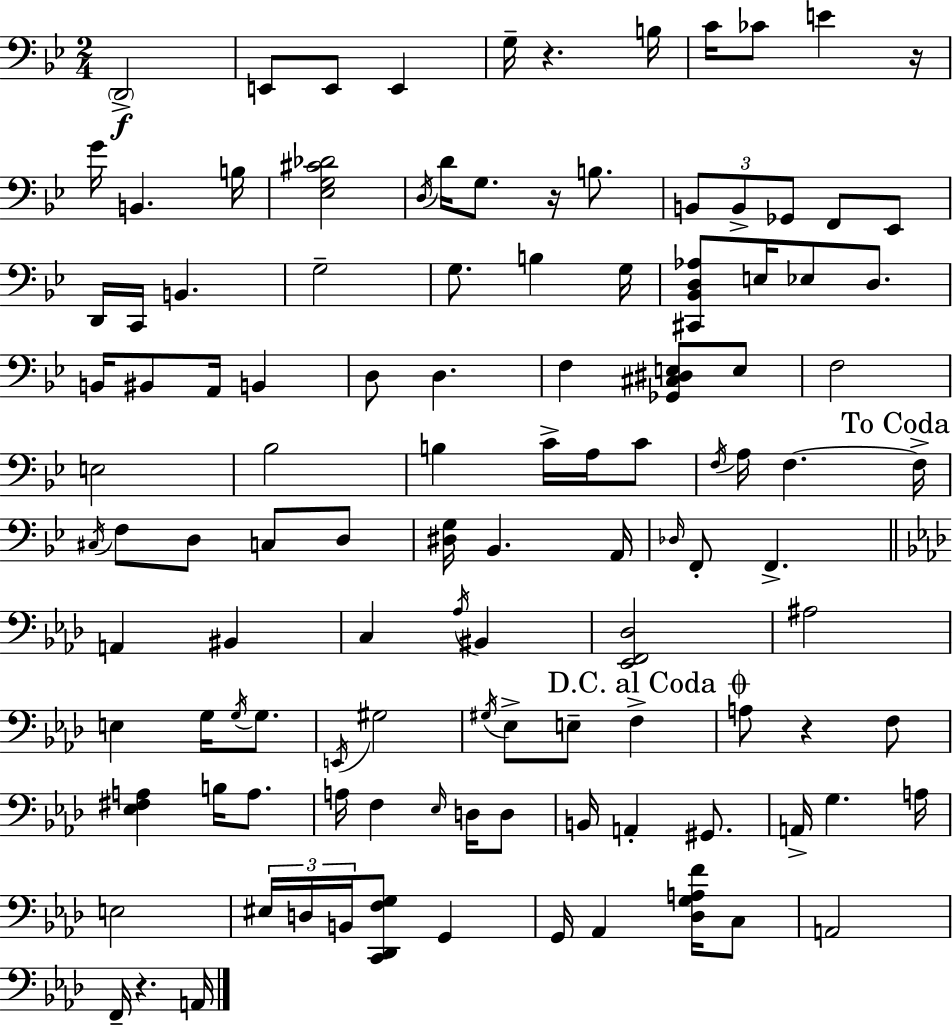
D2/h E2/e E2/e E2/q G3/s R/q. B3/s C4/s Cb4/e E4/q R/s G4/s B2/q. B3/s [Eb3,G3,C#4,Db4]/h {D3/s} D4/s G3/e. R/s B3/e. 3(B2/e B2/e Gb2/e) F2/e Eb2/e D2/s C2/s B2/q. G3/h G3/e. B3/q G3/s [C#2,Bb2,D3,Ab3]/e E3/s Eb3/e D3/e. B2/s B#2/e A2/s B2/q D3/e D3/q. F3/q [Gb2,C#3,D#3,E3]/e E3/e F3/h E3/h Bb3/h B3/q C4/s A3/s C4/e {F3/s} A3/s F3/q. F3/s {C#3/s} F3/e D3/e C3/e D3/e [D#3,G3]/s Bb2/q. A2/s {Db3/s} F2/e F2/q. A2/q B#2/q C3/q {Ab3/s} B#2/q [Eb2,F2,Db3]/h A#3/h E3/q G3/s {G3/s} G3/e. {E2/s} G#3/h {G#3/s} Eb3/e E3/e F3/q A3/e R/q F3/e [Eb3,F#3,A3]/q B3/s A3/e. A3/s F3/q {Eb3/s} D3/s D3/e B2/s A2/q G#2/e. A2/s G3/q. A3/s E3/h 3(E#3/s D3/s B2/s) [C2,Db2,F3,G3]/e G2/q G2/s Ab2/q [Db3,G3,A3,F4]/s C3/e A2/h F2/s R/q. A2/s